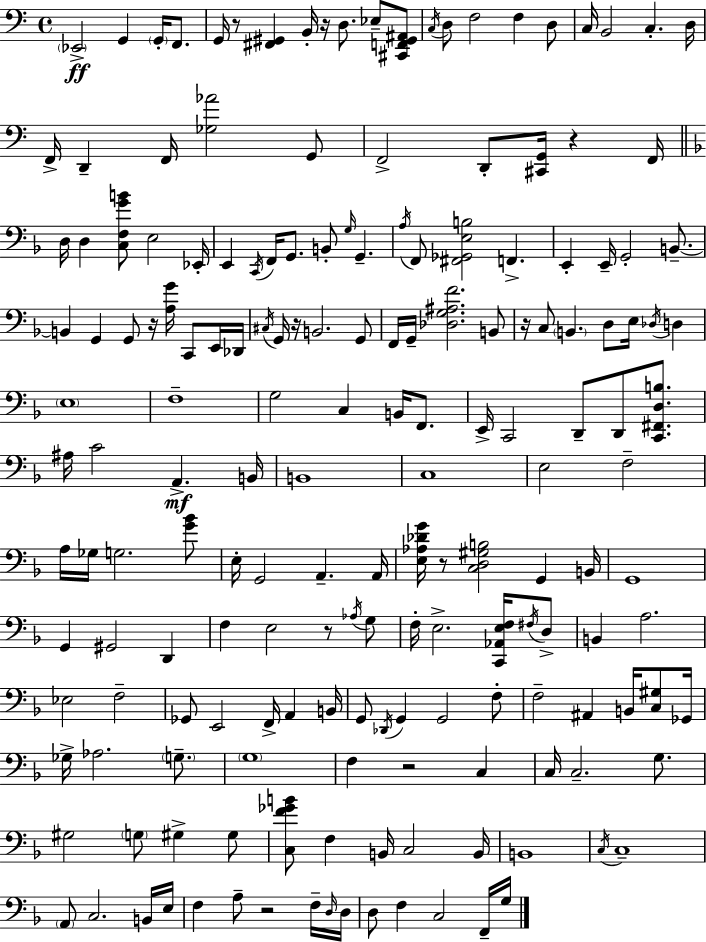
{
  \clef bass
  \time 4/4
  \defaultTimeSignature
  \key a \minor
  \parenthesize ees,2->\ff g,4 \parenthesize g,16-. f,8. | g,16 r8 <fis, gis,>4 b,16-. r16 d8. ees8-- <cis, f, gis, ais,>8 | \acciaccatura { c16 } d8 f2 f4 d8 | c16 b,2 c4.-. d16 | \break f,16-> d,4-- f,16 <ges aes'>2 g,8 | f,2-> d,8-. <cis, g,>16 r4 f,16 | \bar "||" \break \key f \major d16 d4 <c f g' b'>8 e2 ees,16-. | e,4 \acciaccatura { c,16 } f,16 g,8. b,8-. \grace { g16 } g,4.-- | \acciaccatura { a16 } f,8 <fis, ges, e b>2 f,4.-> | e,4-. e,16-- g,2-. b,8.--~ | \break b,4 g,4 g,8 r16 <a g'>16 c,8 e,16 des,16 | \acciaccatura { cis16 } g,16 r16 b,2. g,8 | f,16 g,16-- <des g ais f'>2. b,8 | r16 c8 \parenthesize b,4. d8 e16 \acciaccatura { des16 } d4 | \break \parenthesize e1 | f1-- | g2 c4 b,16 f,8. | e,16-> c,2 d,8-- d,8 <c, fis, d b>8. | \break ais16 c'2 a,4.->\mf b,16 | b,1 | c1 | e2 f2-- | \break a16 ges16 g2. <g' bes'>8 | e16-. g,2 a,4.-- a,16 | <e aes des' g'>16 r8 <c d gis b>2 g,4 b,16 | g,1 | \break g,4 gis,2 d,4 | f4 e2 r8 \acciaccatura { aes16 } g8 | f16-. e2.-> <c, aes, e f>16 \acciaccatura { fis16 } d8-> | b,4 a2. | \break ees2 f2-- | ges,8 e,2 f,16-> a,4 b,16 | g,8 \acciaccatura { des,16 } g,4 g,2 f8-. | f2-- ais,4 b,16 <c gis>8 ges,16 | \break ges16-> aes2. \parenthesize g8.-- | \parenthesize g1 | f4 r2 c4 | c16 c2.-- g8. | \break gis2 \parenthesize g8 gis4-> gis8 | <c f' ges' b'>8 f4 b,16 c2 b,16 | b,1 | \acciaccatura { c16 } c1-- | \break \parenthesize a,8 c2. b,16 e16 | f4 a8-- r2 f16-- \grace { d16 } d16 | d8 f4 c2 f,16-- g16 | \bar "|."
}